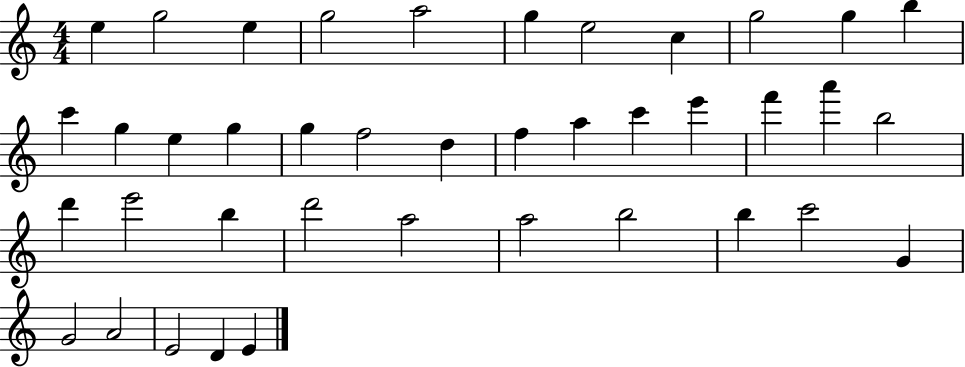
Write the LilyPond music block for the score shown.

{
  \clef treble
  \numericTimeSignature
  \time 4/4
  \key c \major
  e''4 g''2 e''4 | g''2 a''2 | g''4 e''2 c''4 | g''2 g''4 b''4 | \break c'''4 g''4 e''4 g''4 | g''4 f''2 d''4 | f''4 a''4 c'''4 e'''4 | f'''4 a'''4 b''2 | \break d'''4 e'''2 b''4 | d'''2 a''2 | a''2 b''2 | b''4 c'''2 g'4 | \break g'2 a'2 | e'2 d'4 e'4 | \bar "|."
}